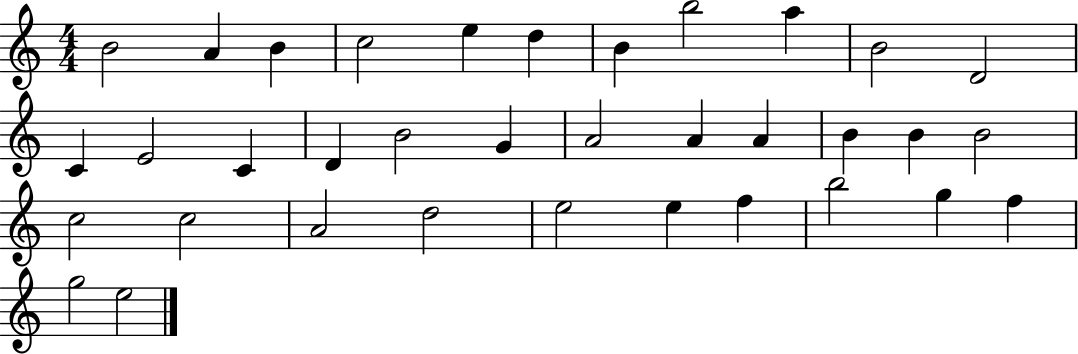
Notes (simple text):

B4/h A4/q B4/q C5/h E5/q D5/q B4/q B5/h A5/q B4/h D4/h C4/q E4/h C4/q D4/q B4/h G4/q A4/h A4/q A4/q B4/q B4/q B4/h C5/h C5/h A4/h D5/h E5/h E5/q F5/q B5/h G5/q F5/q G5/h E5/h